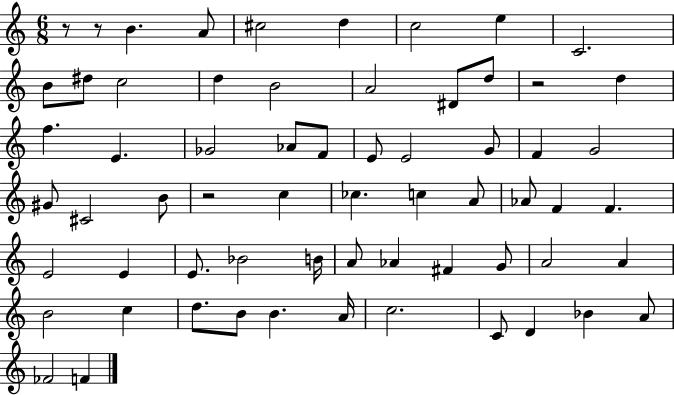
R/e R/e B4/q. A4/e C#5/h D5/q C5/h E5/q C4/h. B4/e D#5/e C5/h D5/q B4/h A4/h D#4/e D5/e R/h D5/q F5/q. E4/q. Gb4/h Ab4/e F4/e E4/e E4/h G4/e F4/q G4/h G#4/e C#4/h B4/e R/h C5/q Cb5/q. C5/q A4/e Ab4/e F4/q F4/q. E4/h E4/q E4/e. Bb4/h B4/s A4/e Ab4/q F#4/q G4/e A4/h A4/q B4/h C5/q D5/e. B4/e B4/q. A4/s C5/h. C4/e D4/q Bb4/q A4/e Fb4/h F4/q